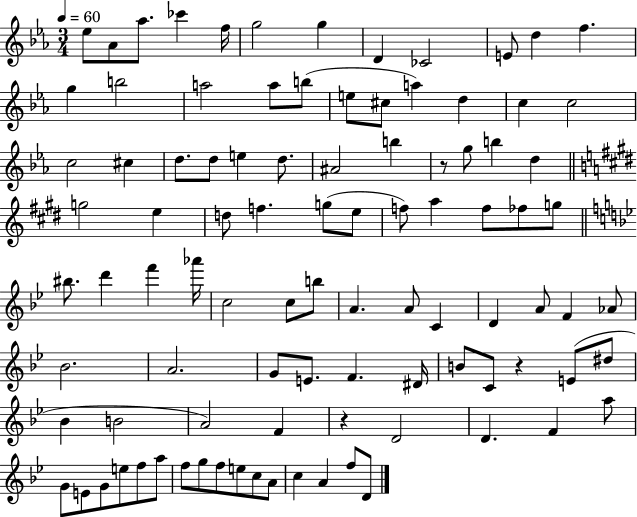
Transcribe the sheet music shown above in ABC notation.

X:1
T:
M:3/4
L:1/8
Q:1/4=60
K:Eb
e A a3/2 _c'2 f/2 | g4 g2 | D2 _C4 | =E d2 f3 |
g2 =b4 | =a4 =a (=b | =e ^c =a2) d2 | c2 c4 |
c4 ^c2 | d3/2 d =e2 d3/2 | ^A4 =b2 | z g =b2 d2 ||
K:E
=g4 e2 | =d =f3 (=g e | =f) a2 =f _f =g ||
K:Bb
^b3/2 d'2 f'2 _a'/2 | c4 c =b | A3 A C2 | D2 A F2 _A |
B6 | A6 | G =E3/2 F3 ^D/2 | =B C z2 (=E ^d |
B2 =B4 | A4) F2 | z2 D4 | D3 F2 a |
G =E G =e f a | f g f =e c A | c2 A2 f D |]